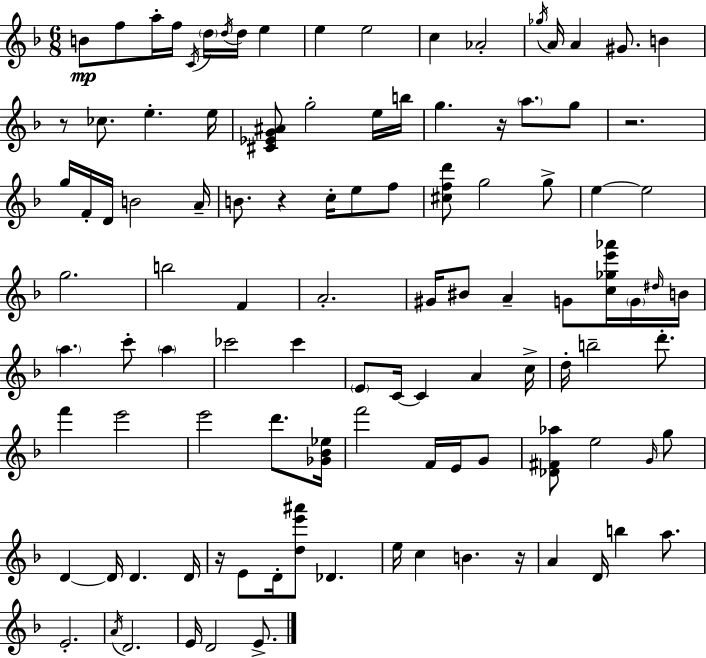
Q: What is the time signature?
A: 6/8